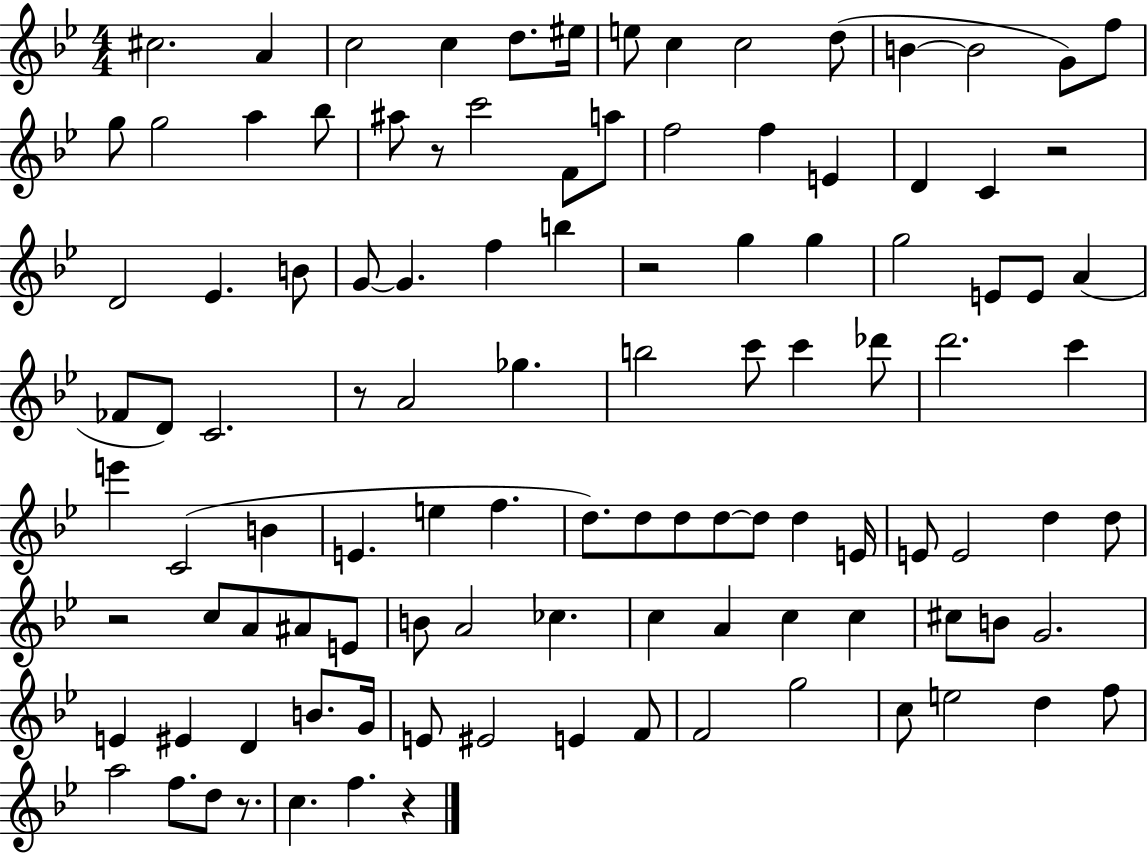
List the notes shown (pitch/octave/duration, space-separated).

C#5/h. A4/q C5/h C5/q D5/e. E#5/s E5/e C5/q C5/h D5/e B4/q B4/h G4/e F5/e G5/e G5/h A5/q Bb5/e A#5/e R/e C6/h F4/e A5/e F5/h F5/q E4/q D4/q C4/q R/h D4/h Eb4/q. B4/e G4/e G4/q. F5/q B5/q R/h G5/q G5/q G5/h E4/e E4/e A4/q Fb4/e D4/e C4/h. R/e A4/h Gb5/q. B5/h C6/e C6/q Db6/e D6/h. C6/q E6/q C4/h B4/q E4/q. E5/q F5/q. D5/e. D5/e D5/e D5/e D5/e D5/q E4/s E4/e E4/h D5/q D5/e R/h C5/e A4/e A#4/e E4/e B4/e A4/h Cb5/q. C5/q A4/q C5/q C5/q C#5/e B4/e G4/h. E4/q E#4/q D4/q B4/e. G4/s E4/e E#4/h E4/q F4/e F4/h G5/h C5/e E5/h D5/q F5/e A5/h F5/e. D5/e R/e. C5/q. F5/q. R/q